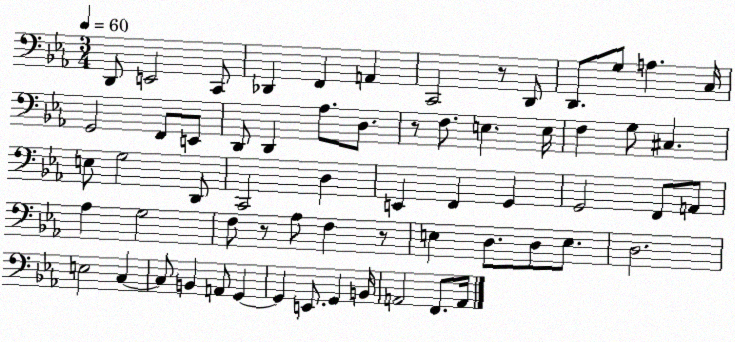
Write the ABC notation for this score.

X:1
T:
M:3/4
L:1/8
Q:1/4=60
K:Eb clef=bass
D,, =E,,4 C,, | _D,,2 F,,2 =A,,2 | C,,4 z D,, | D,,3/2 G, =A,3 C,/2 |
G,,4 F,, =E,, | D,, D,,2 A,3/2 D,3/2 | z F,3/2 =E,3 =E,/2 | F,2 G, ^C,3 |
=E, G,4 D,, | C,,4 D,2 | =E,,2 F,,2 G,,2 | G,,4 F,, =A,, |
A,2 G,4 | F, z A, F,2 z | =E,2 D,3/2 D, =E,3/2 | D,6 |
=E,4 C,2- | C, =B,,2 =A,, G,,2- | G,,2 =E,,3/2 G,,2 =B,,/2 | =A,,4 F,,3/2 =A,,/2 |]